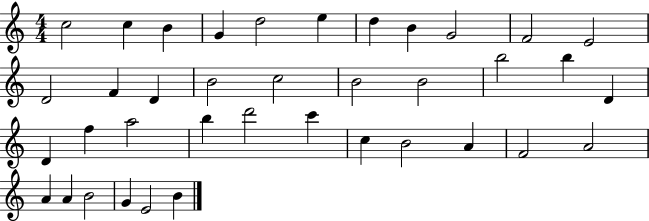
X:1
T:
M:4/4
L:1/8
K:C
c4 c2 B2 | G2 d4 e2 | d2 B2 G4 | F4 E4 |
D4 F2 D2 | B4 c4 | B4 B4 | b4 b2 D2 |
D2 f2 a4 | b2 d'4 c'2 | c2 B4 A2 | F4 A4 |
A2 A2 B4 | G2 E4 B2 |]